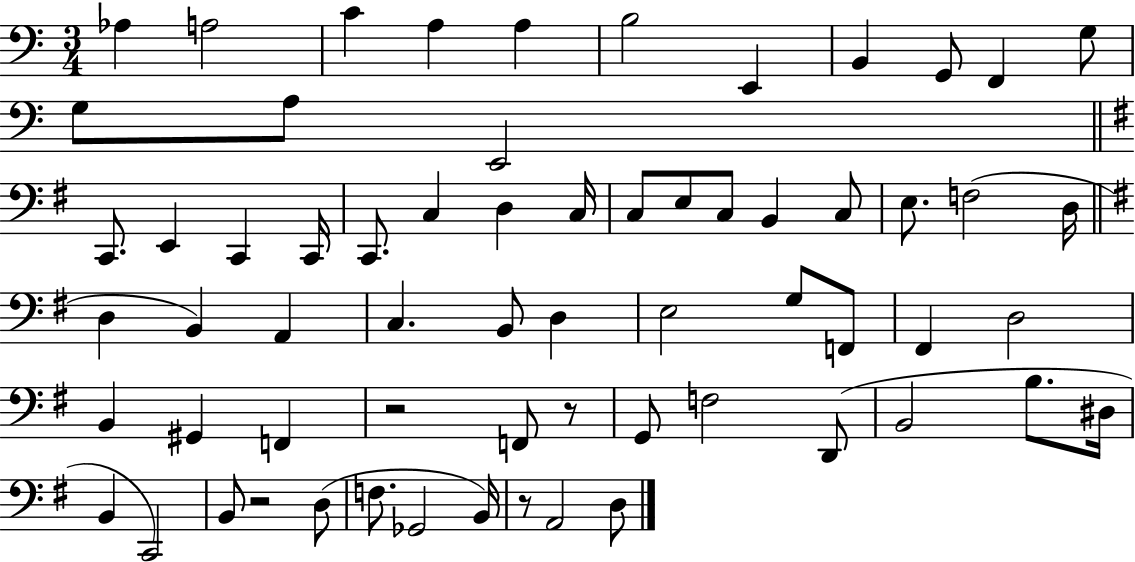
Ab3/q A3/h C4/q A3/q A3/q B3/h E2/q B2/q G2/e F2/q G3/e G3/e A3/e E2/h C2/e. E2/q C2/q C2/s C2/e. C3/q D3/q C3/s C3/e E3/e C3/e B2/q C3/e E3/e. F3/h D3/s D3/q B2/q A2/q C3/q. B2/e D3/q E3/h G3/e F2/e F#2/q D3/h B2/q G#2/q F2/q R/h F2/e R/e G2/e F3/h D2/e B2/h B3/e. D#3/s B2/q C2/h B2/e R/h D3/e F3/e. Gb2/h B2/s R/e A2/h D3/e